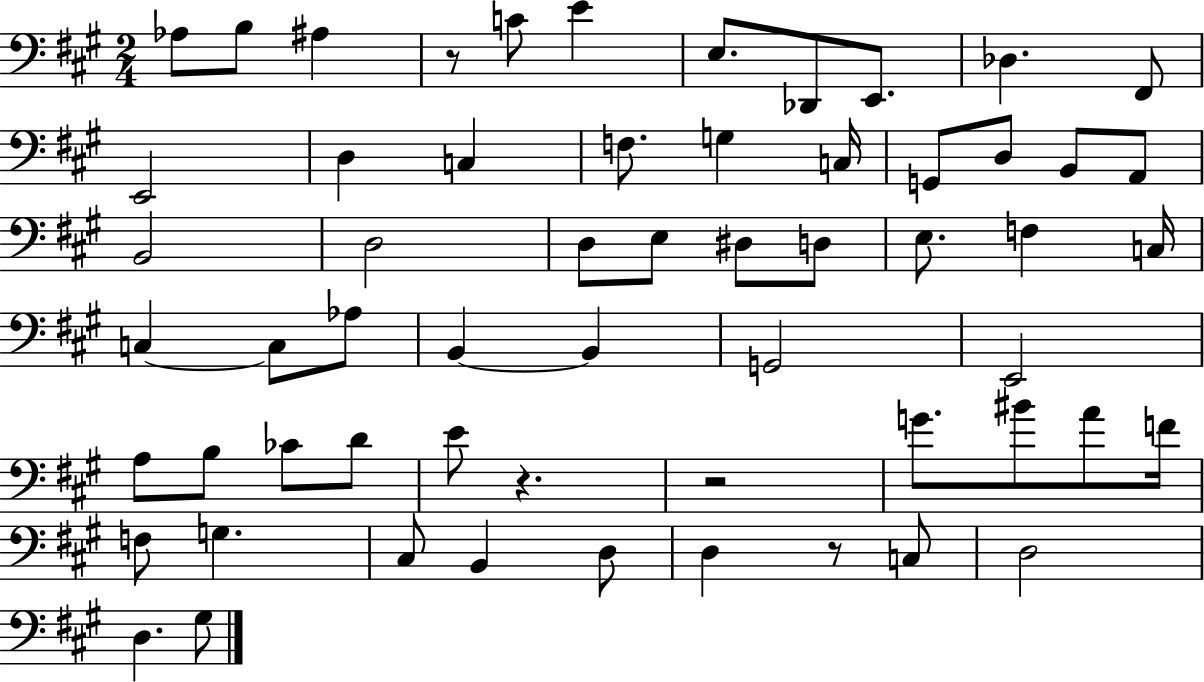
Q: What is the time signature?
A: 2/4